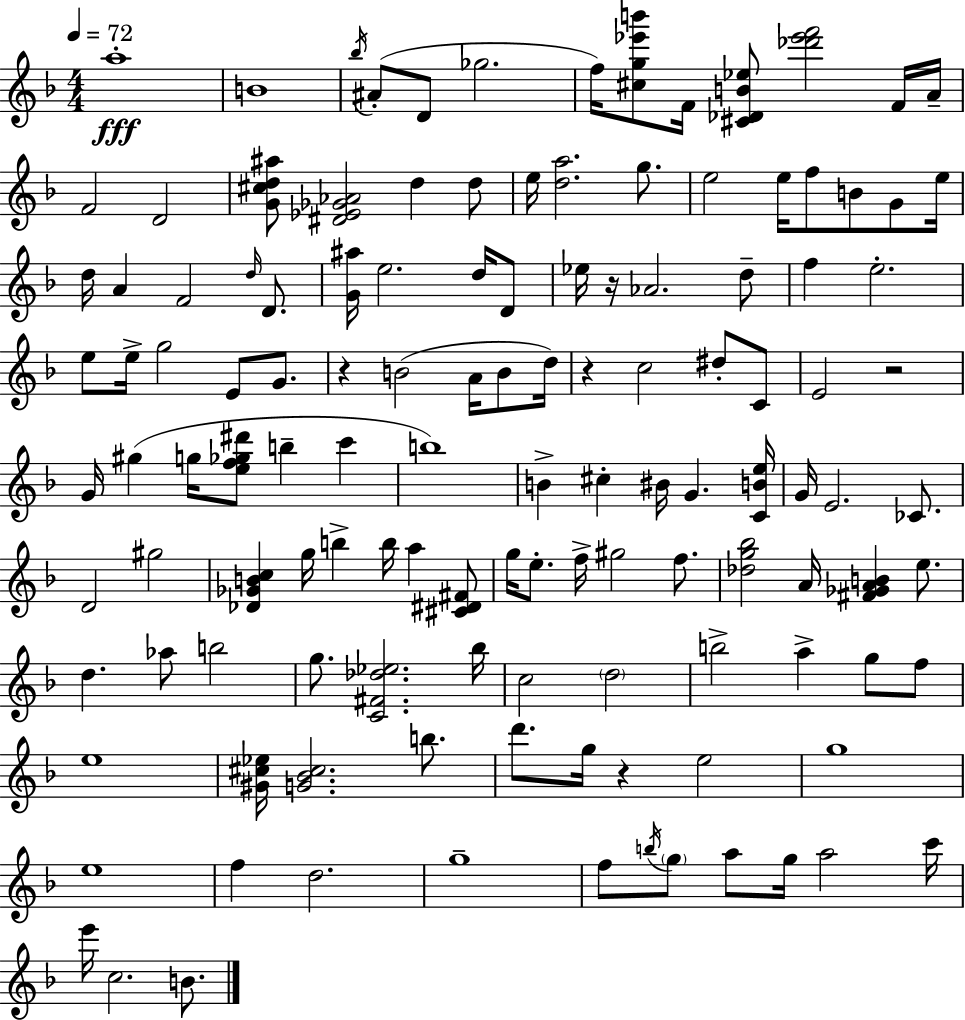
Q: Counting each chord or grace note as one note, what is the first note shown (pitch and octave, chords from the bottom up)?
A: A5